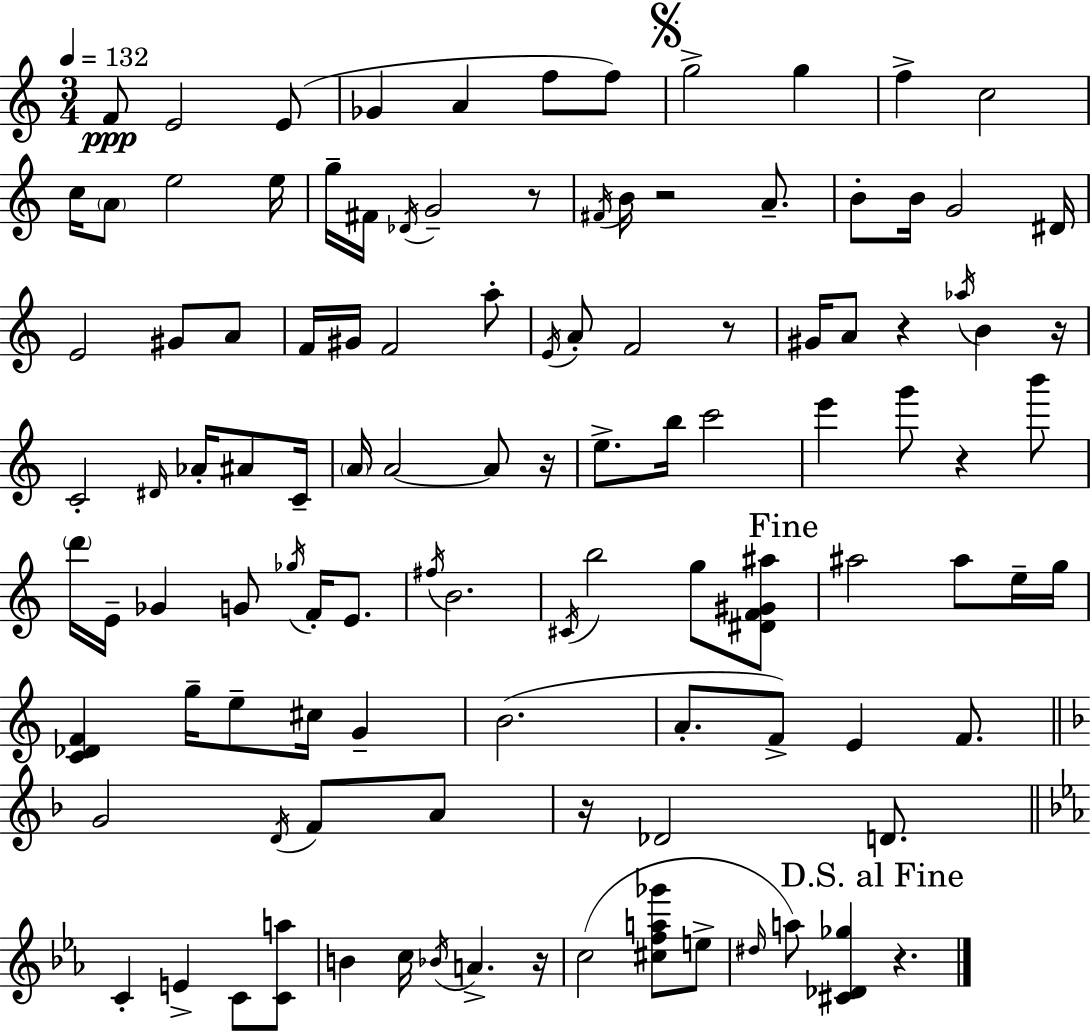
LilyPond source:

{
  \clef treble
  \numericTimeSignature
  \time 3/4
  \key a \minor
  \tempo 4 = 132
  f'8\ppp e'2 e'8( | ges'4 a'4 f''8 f''8) | \mark \markup { \musicglyph "scripts.segno" } g''2-> g''4 | f''4-> c''2 | \break c''16 \parenthesize a'8 e''2 e''16 | g''16-- fis'16 \acciaccatura { des'16 } g'2-- r8 | \acciaccatura { fis'16 } b'16 r2 a'8.-- | b'8-. b'16 g'2 dis'16 | \break e'2 gis'8 a'8 | f'16 gis'16 f'2 a''8-. | \acciaccatura { e'16 } a'8-. f'2 r8 | gis'16 a'8 r4 \acciaccatura { aes''16 } b'4 r16 | \break c'2-. \grace { dis'16 } aes'16-. ais'8 c'16-- | \parenthesize a'16 a'2~ a'8 r16 | e''8.-> b''16 c'''2 | e'''4 g'''8 r4 b'''8 | \break \parenthesize d'''16 e'16-- ges'4 g'8 \acciaccatura { ges''16 } f'16-. e'8. | \acciaccatura { fis''16 } b'2. | \acciaccatura { cis'16 } b''2 g''8 <dis' f' gis' ais''>8 | \once \override Score.RehearsalMark.break-visibility = #begin-of-line-invisible \once \override Score.RehearsalMark.self-alignment-X = #RIGHT \mark "Fine" ais''2 ais''8 e''16-- g''16 | \break <c' des' f'>4 g''16-- e''8-- cis''16 g'4-- | b'2.( | a'8.-. f'8->) e'4 f'8. | \bar "||" \break \key f \major g'2 \acciaccatura { d'16 } f'8 a'8 | r16 des'2 d'8. | \bar "||" \break \key ees \major c'4-. e'4-> c'8 <c' a''>8 | b'4 c''16 \acciaccatura { bes'16 } a'4.-> r16 | c''2( <cis'' f'' a'' ges'''>8 e''8-> | \grace { dis''16 } a''8) <cis' des' ges''>4 r4. | \break \once \override Score.RehearsalMark.break-visibility = #begin-of-line-invisible \once \override Score.RehearsalMark.self-alignment-X = #RIGHT \mark "D.S. al Fine" \bar "|."
}